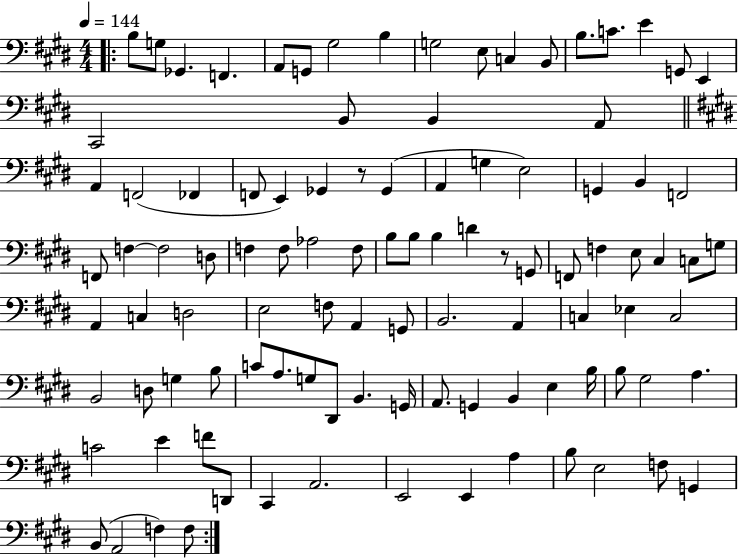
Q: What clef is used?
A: bass